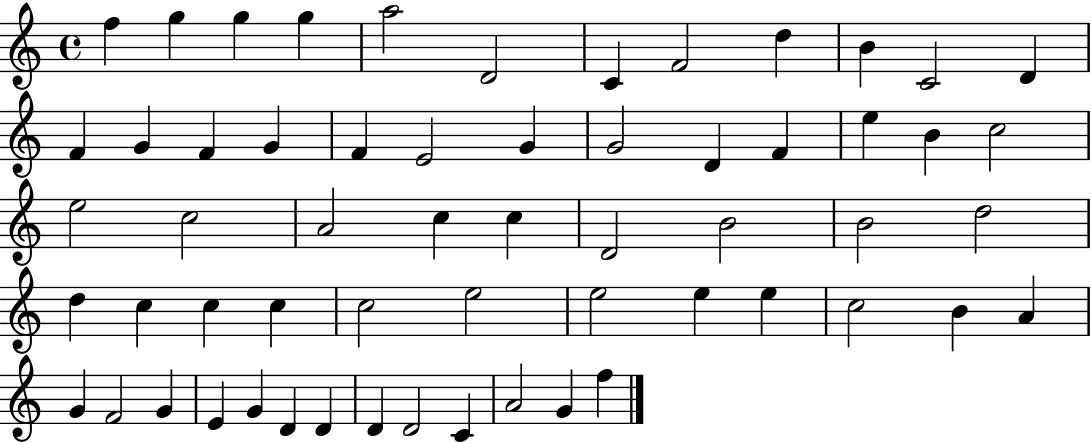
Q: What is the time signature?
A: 4/4